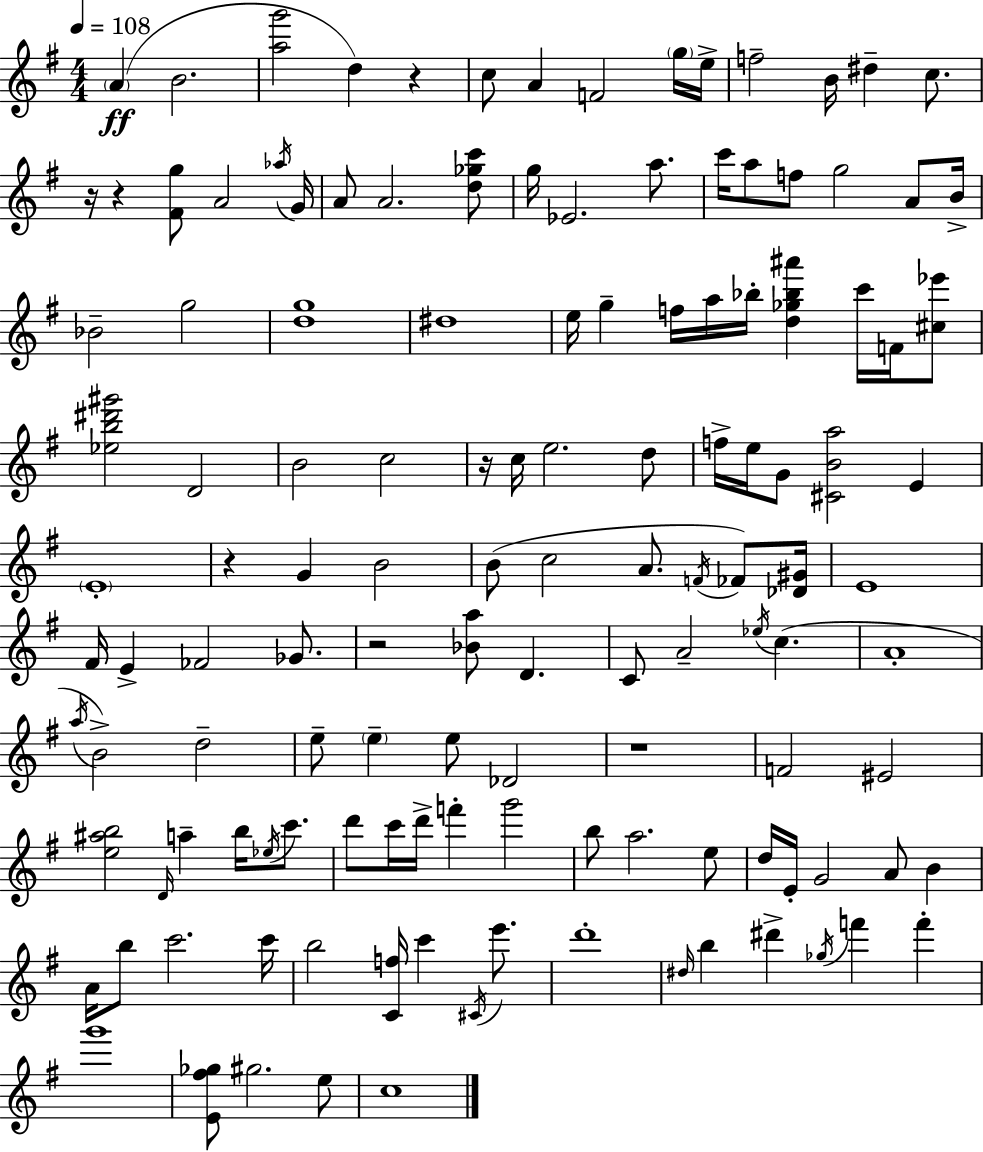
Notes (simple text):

A4/q B4/h. [A5,G6]/h D5/q R/q C5/e A4/q F4/h G5/s E5/s F5/h B4/s D#5/q C5/e. R/s R/q [F#4,G5]/e A4/h {Ab5/s} G4/s A4/e A4/h. [D5,Gb5,C6]/e G5/s Eb4/h. A5/e. C6/s A5/e F5/e G5/h A4/e B4/s Bb4/h G5/h [D5,G5]/w D#5/w E5/s G5/q F5/s A5/s Bb5/s [D5,Gb5,Bb5,A#6]/q C6/s F4/s [C#5,Eb6]/e [Eb5,B5,D#6,G#6]/h D4/h B4/h C5/h R/s C5/s E5/h. D5/e F5/s E5/s G4/e [C#4,B4,A5]/h E4/q E4/w R/q G4/q B4/h B4/e C5/h A4/e. {F4/s} Fb4/e [Db4,G#4]/s E4/w F#4/s E4/q Fb4/h Gb4/e. R/h [Bb4,A5]/e D4/q. C4/e A4/h {Eb5/s} C5/q. A4/w {A5/s} B4/h D5/h E5/e E5/q E5/e Db4/h R/w F4/h E#4/h [E5,A#5,B5]/h {D4/s} A5/q B5/s {Eb5/s} C6/e. D6/e C6/s D6/s F6/q G6/h B5/e A5/h. E5/e D5/s E4/s G4/h A4/e B4/q A4/s B5/e C6/h. C6/s B5/h [C4,F5]/s C6/q {C#4/s} E6/e. D6/w {D#5/s} B5/q D#6/q {Gb5/s} F6/q F6/q G6/w [E4,F#5,Gb5]/e G#5/h. E5/e C5/w